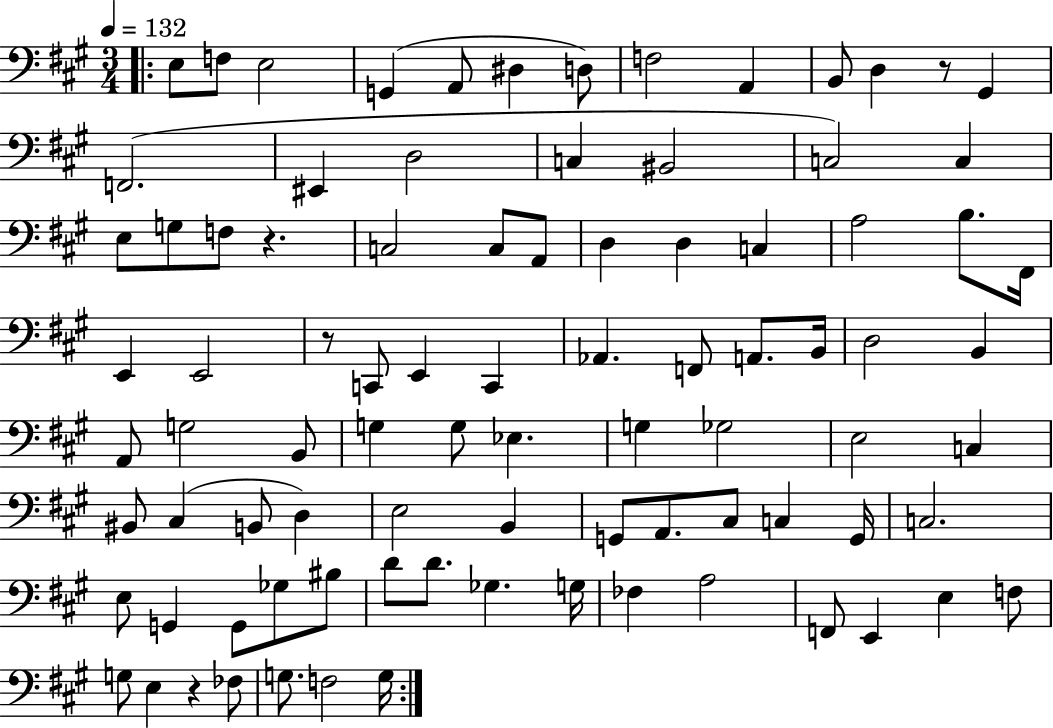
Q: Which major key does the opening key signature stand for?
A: A major